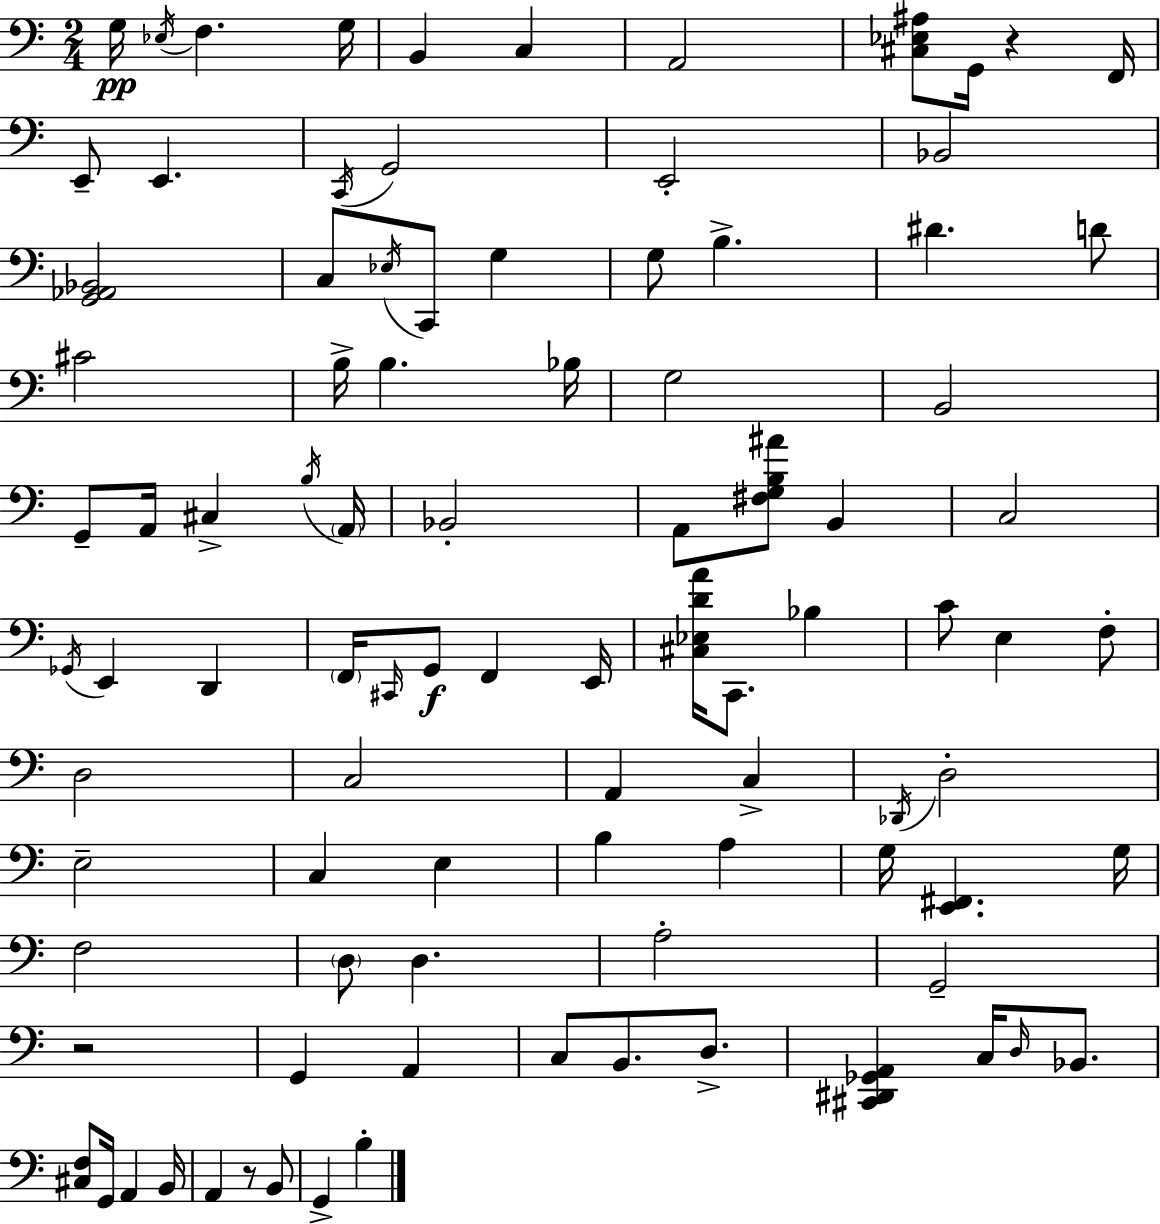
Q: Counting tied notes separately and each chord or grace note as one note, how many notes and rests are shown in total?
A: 94